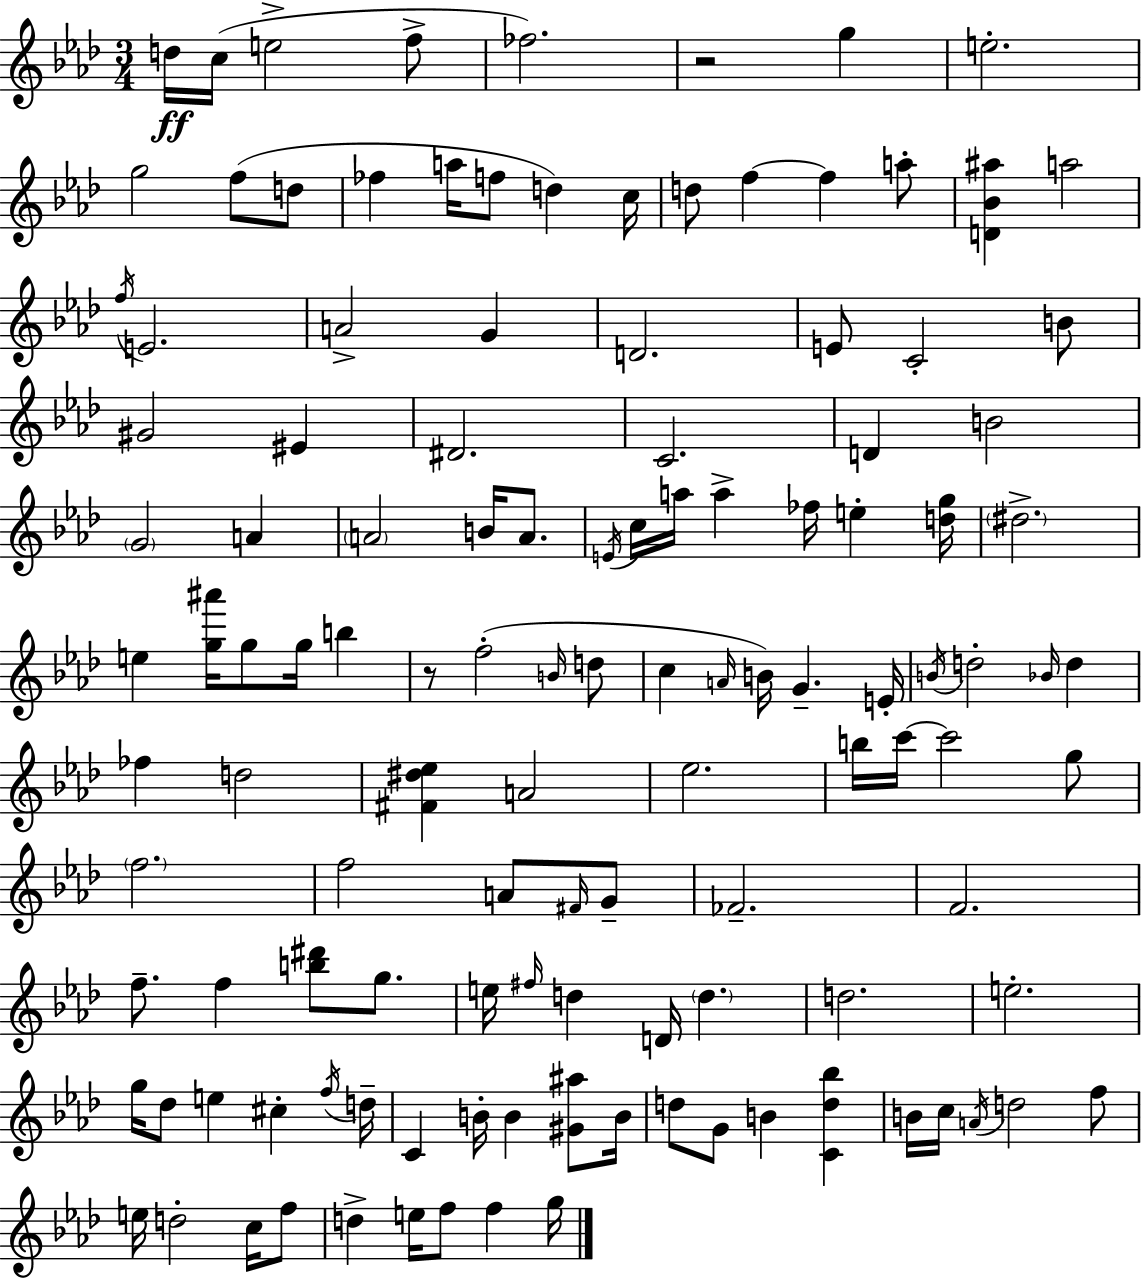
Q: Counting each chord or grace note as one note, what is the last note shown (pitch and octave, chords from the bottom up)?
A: G5